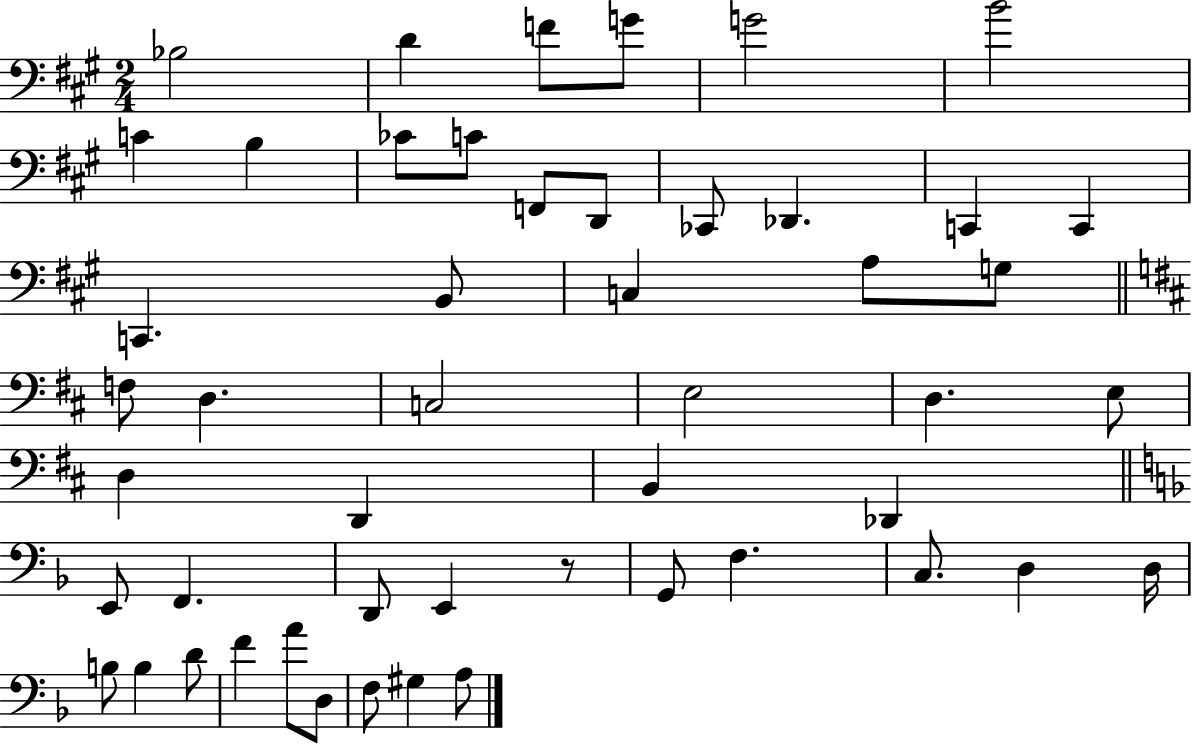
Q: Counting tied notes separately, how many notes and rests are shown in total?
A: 50